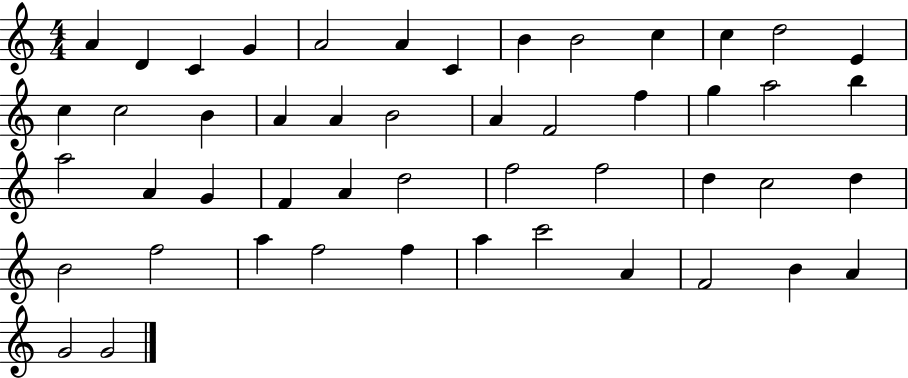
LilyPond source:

{
  \clef treble
  \numericTimeSignature
  \time 4/4
  \key c \major
  a'4 d'4 c'4 g'4 | a'2 a'4 c'4 | b'4 b'2 c''4 | c''4 d''2 e'4 | \break c''4 c''2 b'4 | a'4 a'4 b'2 | a'4 f'2 f''4 | g''4 a''2 b''4 | \break a''2 a'4 g'4 | f'4 a'4 d''2 | f''2 f''2 | d''4 c''2 d''4 | \break b'2 f''2 | a''4 f''2 f''4 | a''4 c'''2 a'4 | f'2 b'4 a'4 | \break g'2 g'2 | \bar "|."
}